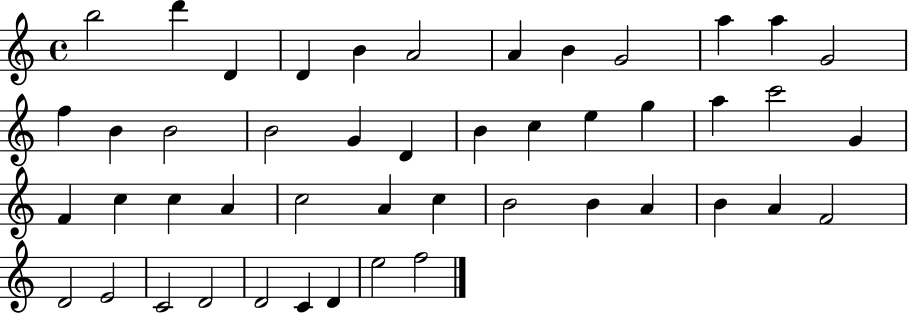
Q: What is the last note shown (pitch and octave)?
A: F5